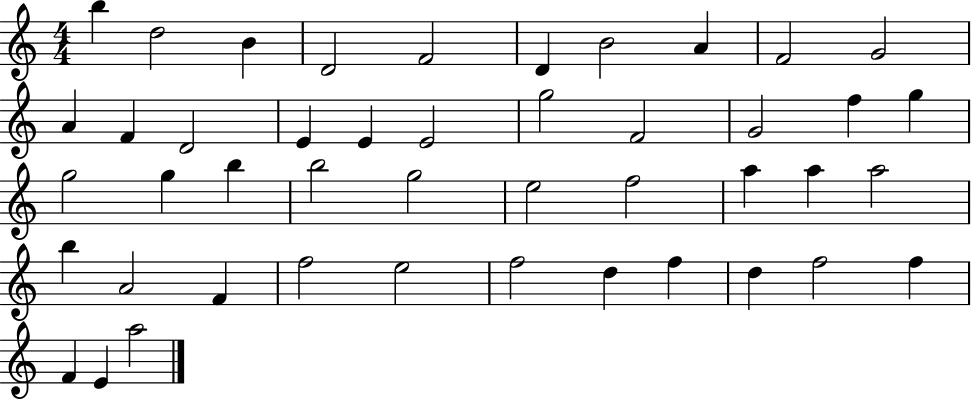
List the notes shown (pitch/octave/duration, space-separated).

B5/q D5/h B4/q D4/h F4/h D4/q B4/h A4/q F4/h G4/h A4/q F4/q D4/h E4/q E4/q E4/h G5/h F4/h G4/h F5/q G5/q G5/h G5/q B5/q B5/h G5/h E5/h F5/h A5/q A5/q A5/h B5/q A4/h F4/q F5/h E5/h F5/h D5/q F5/q D5/q F5/h F5/q F4/q E4/q A5/h